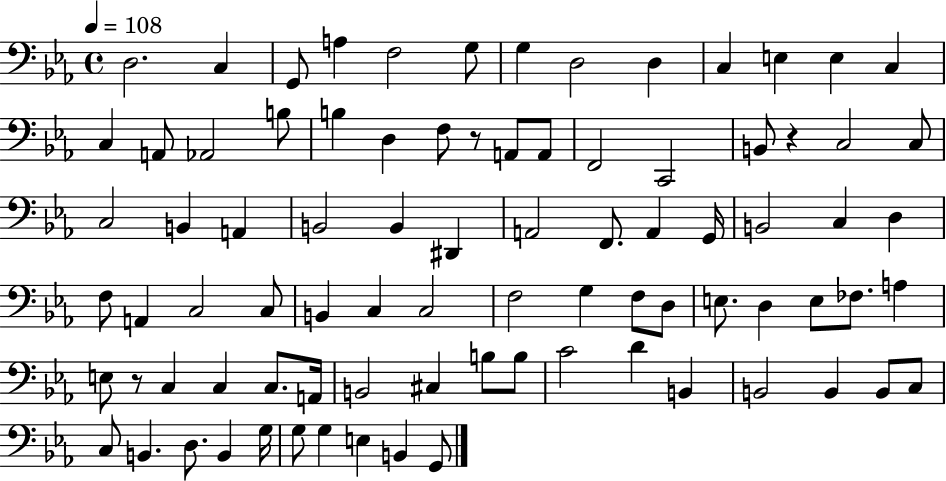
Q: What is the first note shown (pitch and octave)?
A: D3